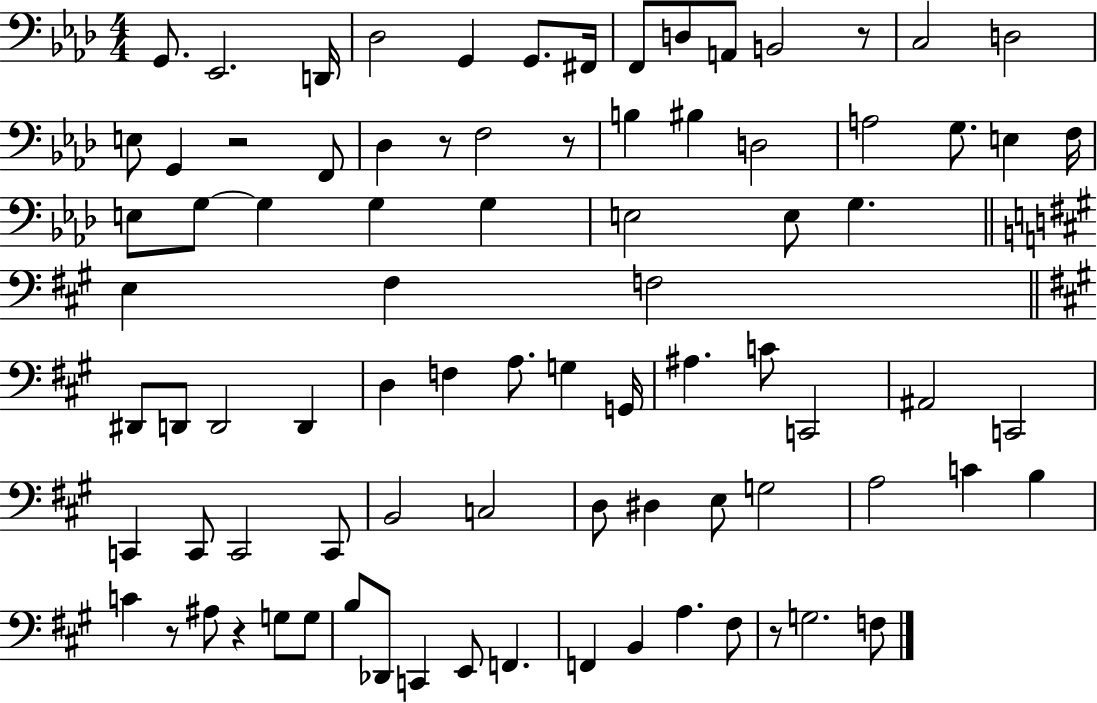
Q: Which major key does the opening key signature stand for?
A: Ab major